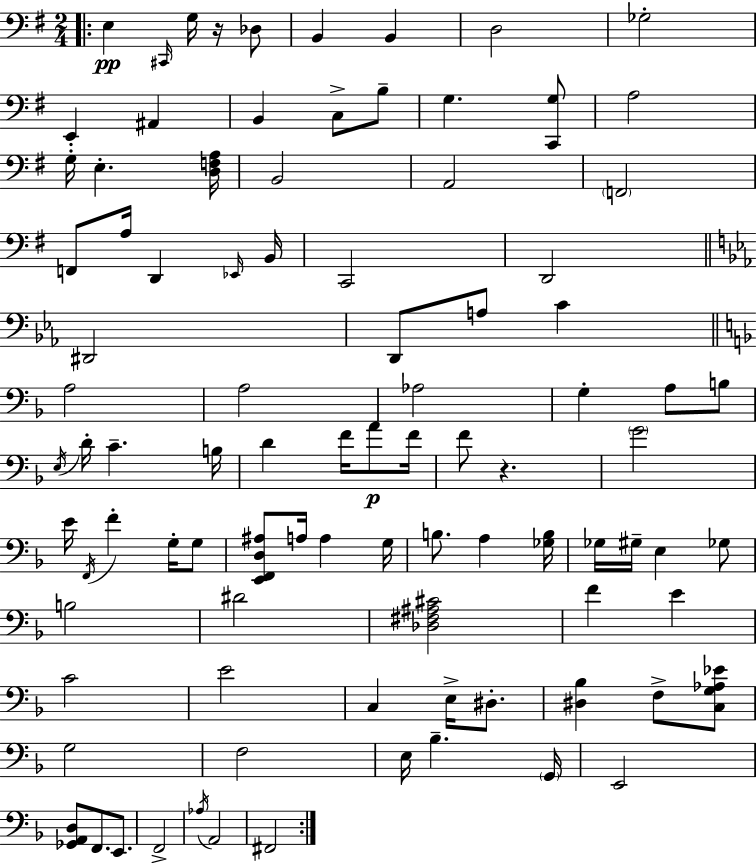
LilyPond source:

{
  \clef bass
  \numericTimeSignature
  \time 2/4
  \key g \major
  \repeat volta 2 { \bar ".|:" e4\pp \grace { cis,16 } g16 r16 des8 | b,4 b,4 | d2 | ges2-. | \break e,4-. ais,4 | b,4 c8-> b8-- | g4. <c, g>8 | a2 | \break g16-. e4.-. <d f a>16 | b,2 | a,2 | \parenthesize f,2 | \break f,8 a16 d,4 \grace { ees,16 } b,16 | c,2 | d,2 | \bar "||" \break \key c \minor dis,2 | d,8 a8 c'4 | \bar "||" \break \key f \major a2 | a2 | aes2 | g4-. a8 b8 | \break \acciaccatura { e16 } d'16-. c'4.-- b16 | d'4 f'16 a'8\p f'16 | f'8 r4. | \parenthesize g'2 | \break e'16 \acciaccatura { f,16 } f'4-. g16-. g8 | <e, f, d ais>8 a16 a4 g16 | b8. a4 <ges b>16 | ges16 gis16-- e4 ges8 | \break b2 | dis'2 | <des fis ais cis'>2 | f'4 e'4 | \break c'2 | e'2 | c4 e16-> dis8.-. | <dis bes>4 f8-> <c g aes ees'>8 | \break g2 | f2 | e16 bes4.-- \parenthesize g,16 | e,2 | \break <ges, a, d>8 f,8. e,8. | f,2-> | \acciaccatura { aes16 } a,2 | fis,2 | \break }
}